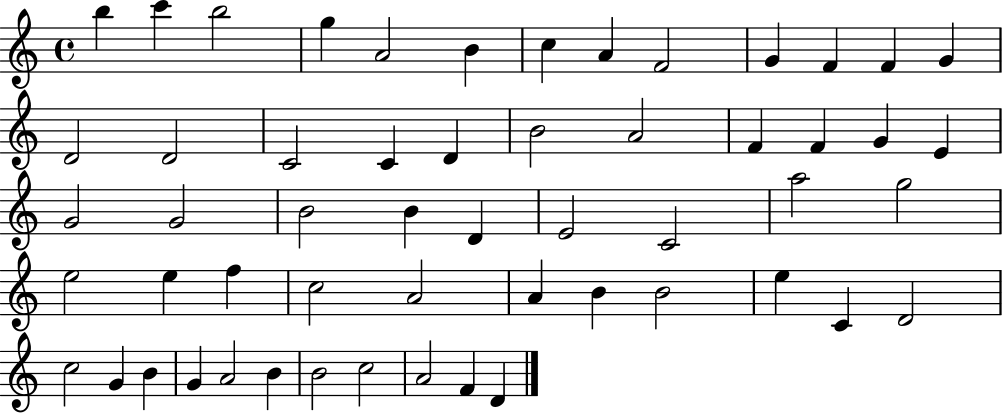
{
  \clef treble
  \time 4/4
  \defaultTimeSignature
  \key c \major
  b''4 c'''4 b''2 | g''4 a'2 b'4 | c''4 a'4 f'2 | g'4 f'4 f'4 g'4 | \break d'2 d'2 | c'2 c'4 d'4 | b'2 a'2 | f'4 f'4 g'4 e'4 | \break g'2 g'2 | b'2 b'4 d'4 | e'2 c'2 | a''2 g''2 | \break e''2 e''4 f''4 | c''2 a'2 | a'4 b'4 b'2 | e''4 c'4 d'2 | \break c''2 g'4 b'4 | g'4 a'2 b'4 | b'2 c''2 | a'2 f'4 d'4 | \break \bar "|."
}